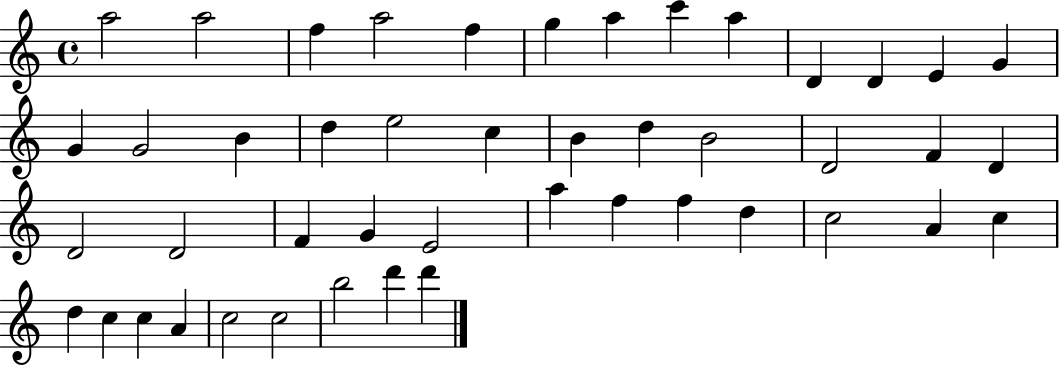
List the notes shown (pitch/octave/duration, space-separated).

A5/h A5/h F5/q A5/h F5/q G5/q A5/q C6/q A5/q D4/q D4/q E4/q G4/q G4/q G4/h B4/q D5/q E5/h C5/q B4/q D5/q B4/h D4/h F4/q D4/q D4/h D4/h F4/q G4/q E4/h A5/q F5/q F5/q D5/q C5/h A4/q C5/q D5/q C5/q C5/q A4/q C5/h C5/h B5/h D6/q D6/q